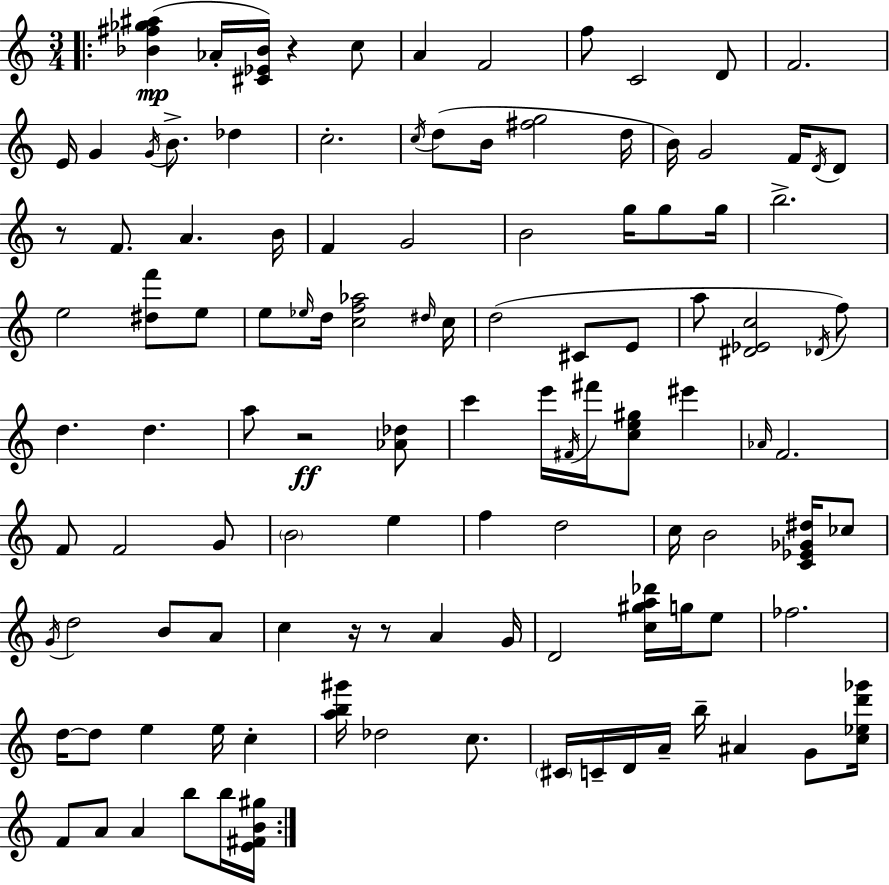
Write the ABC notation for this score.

X:1
T:
M:3/4
L:1/8
K:C
|: (!mp![_B^f_g^a]2 ._A/2 [^C_E_B]/2) z2 =c | A2 F4 | f C4 D | F6 |
E/2 G2 {/G/2} !accent!B3/2 _d2 | .c6 | {/c/2} (d B/2 [^fg]4 d/2 | B/2) G4 F/2 {/D/2} D |
z F3/2 A3 B/2 | F2 G4 | B4 g/2 g g/2 | !accent!b6 |
e4 [^df'] e | e {_e/2} d/2 [cf_a]4 {^d/2} c/2 | (d4 ^C E | a [^D_Ec]4 {/_D/2} f) |
d3 d3 | a !ff!z4 [_A_d] | c'2 e'/2 {/^F/2} ^f'/2 [ce^g] ^e'2 | {_A/2} F6 |
F F4 G | B4 e2 | f2 d4 | c/2 B4 [C_E_G^d]/2 _c |
{/G/2} d4 B A | c2 z/2 z A2 G/2 | D4 [c^ga_d']/2 =g/2 e | _f6 |
d/2- d e2 e/2 .c2 | [ab^g']/2 _d4 c3/2 | ^C/2 !tenuto!=C/2 D/2 !tenuto!A/2 !tenuto!b/2 ^A2 G [=c_ed'_g']/2 | F A A2 b b/2 [E^FB^g]/2 :|